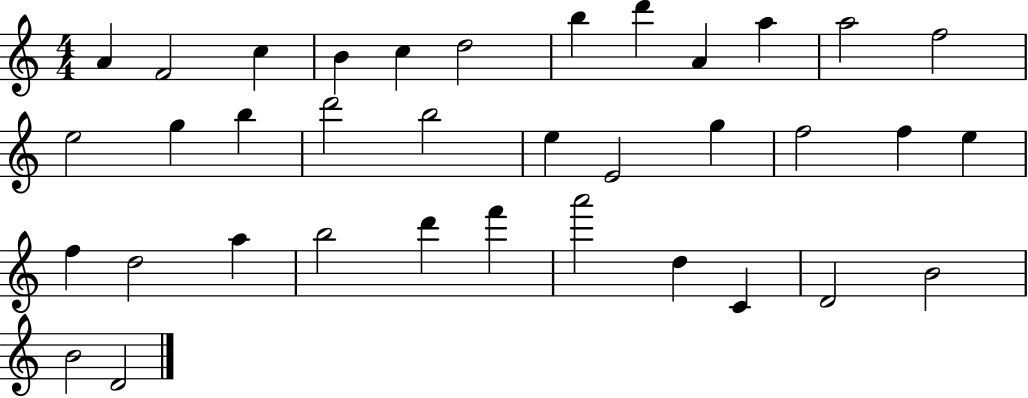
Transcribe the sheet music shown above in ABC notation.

X:1
T:
M:4/4
L:1/8
K:C
A2 F4 c2 | B2 c2 d4 | b2 d'2 A2 a2 | a4 f4 |
e4 g2 b2 | d'4 b4 | e2 E4 g2 | f4 f2 e2 |
f2 d4 a2 | b4 d'2 f'2 | a'4 d2 C2 | D4 B4 |
B4 D4 |]